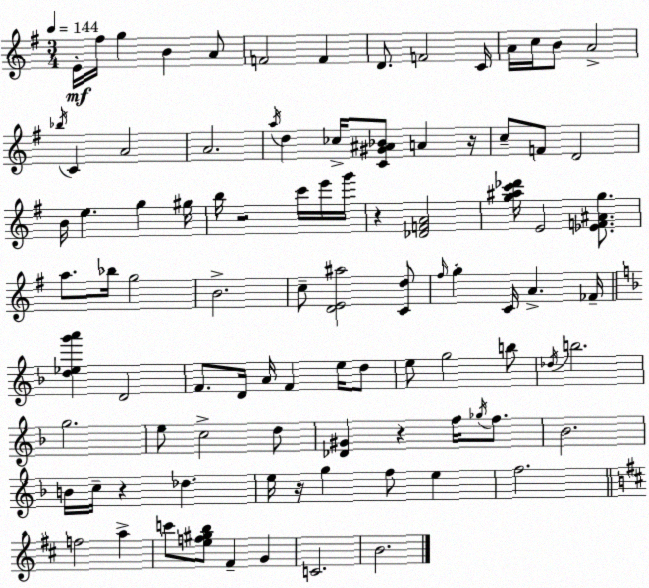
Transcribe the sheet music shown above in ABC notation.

X:1
T:
M:3/4
L:1/8
Q:1/4=144
K:Em
!mf!.E/2 f/2 g2 B2 A | =F4 =F2 | D3/2 =F4 C/2 | A/2 c/2 B !accent!A4 |
{/_b/2} C2 A4 | A6 | {/a/2} d2 !accent!_c/2 [=C^G^A_B] =A2 z/2 | !tenuto!c =F D4 |
B/2 e3 g2 ^g/2 | b/2 z4 c'/2 e'/2 g'/2 | z2 [_D=FA]4 | [g^ac'_d']/2 E4 [_E=F^Ag]3/2 |
a3/2 _b/2 g4 | !accent!B6 | !tenuto!c [DE^a]4 [Cd] | {f/2} .g2 C/2 !accent!A3 !tenuto!_F/2 ||
K:Dm
[d_eg'a']2 D4 | F3/2 D/2 A/2 F2 e/2 d | e g4 =b | {/_d/2} =b6 |
g6 | e !accent!c4 d | [_D^G]2 z2 f/2 {/_g/2} f3/2 | B6 |
=B/2 !tenuto!c/2 z2 _d3 | e/2 z/2 g2 f e2 | f6 ||
K:D
=f4 !accent!a2 | =c' [e=f^gb] !tenuto!^F2 =G2 | =C6 | B6 |]